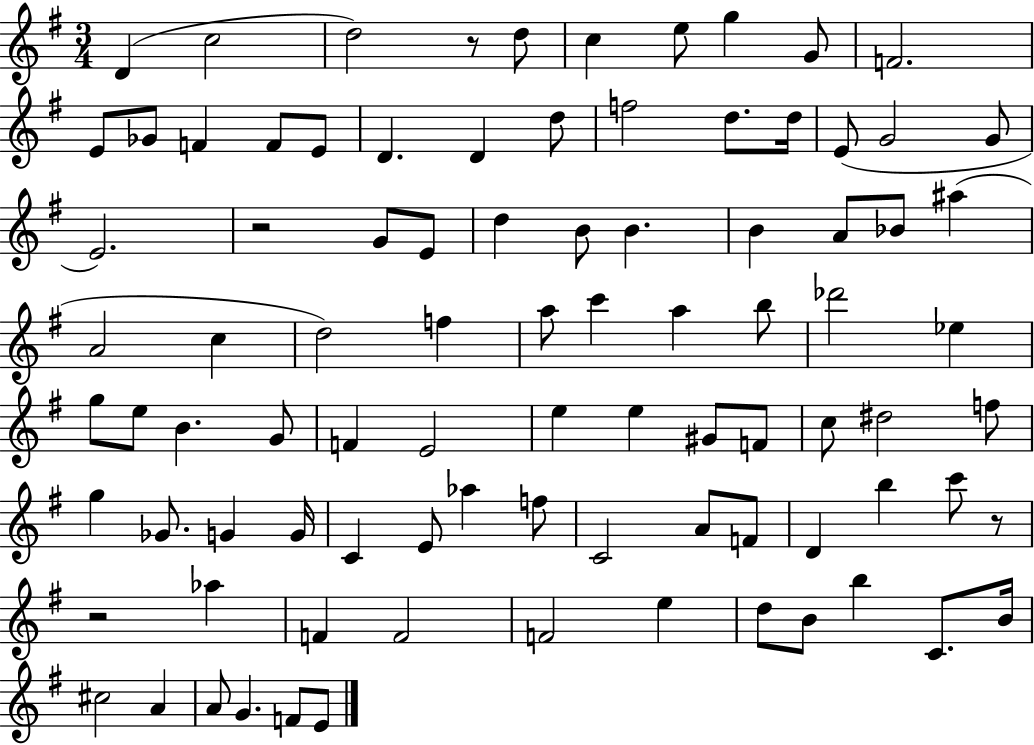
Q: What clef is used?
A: treble